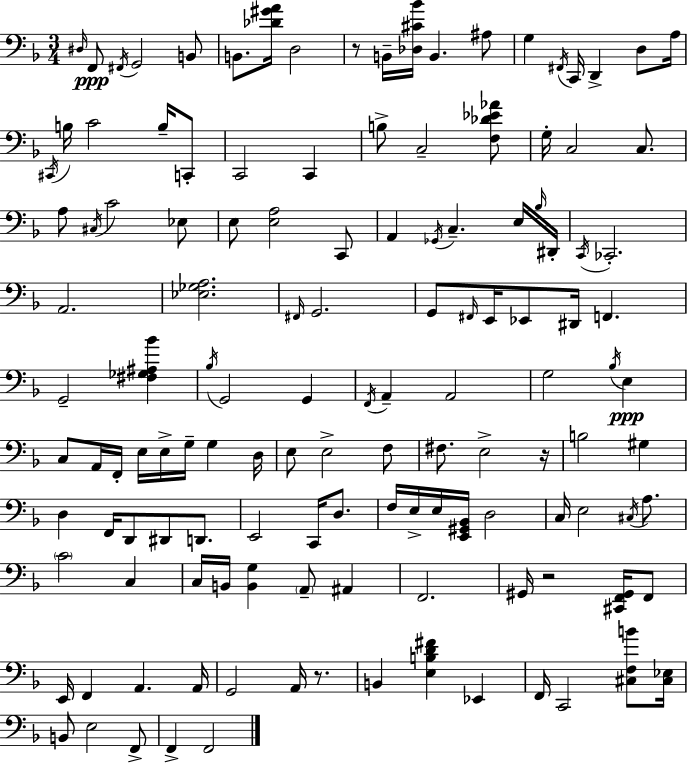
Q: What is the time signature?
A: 3/4